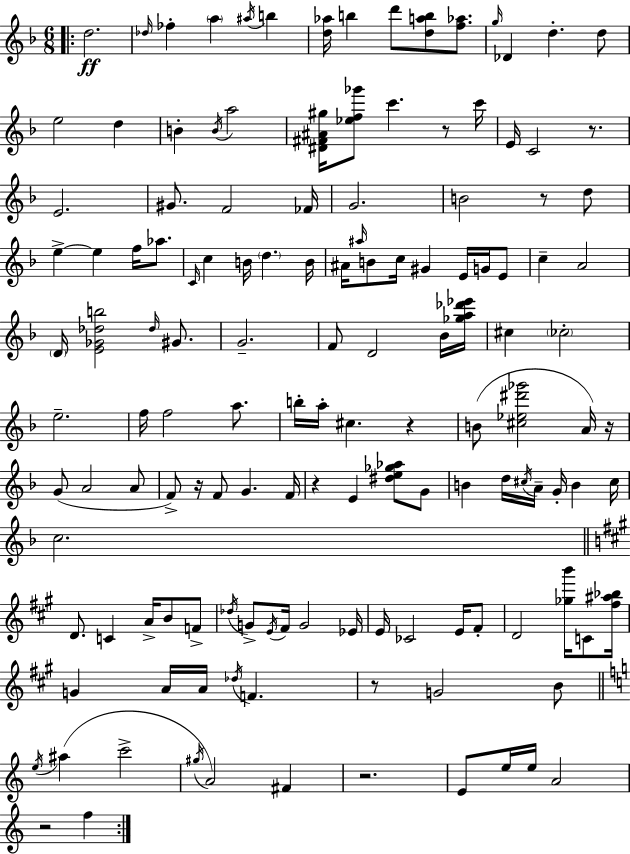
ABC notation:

X:1
T:
M:6/8
L:1/8
K:Dm
|: !ff!d6 | {_d/2} ._f2 a2 {/^a/2} =b2 | [d_a]/2 =b2 d' [d=a=b] [f_a]3/2 | {g/2} _D2 .=d3 =d |
e4 d2 | .=B2 {/=B/2} a4 | [^D^F^A^g]/2 [_e=f_g'] c'3 z c'/2 | E/2 C4 z3/2 |
E6 | ^G3/2 F4 _F/2 | G6 | =B4 z d |
!accent!e2- e2 f/2 _a3/2 | {C/2} c2 =B/2 d3 =B/2 | ^A/2 {^a/2} =B c/2 ^G2 E/2 =G/2 E | !tenuto!c2 A4 |
D/2 [E_G_d=b]4 {_d/2} ^G3/2 | !tenuto!G6 | F D4 B/2 [_ga_d'_e']/2 | ^c2 ._c4 |
!tenuto!e6 | f/2 f4 a3/2 | .=b/2 .a/2 ^c3 z2 | (=B [^c_e^d'_g']4 A/2) z/2 |
(G A4 A | !accent!F) z/2 F G3 F/2 | z2 E2 [^de_g_a] =G | =B2 d/2 {/^c/2} !tenuto!A/2 .G/2 =B2 ^c/2 |
c6 ||
K:A
D3/2 =C2 !accent!A/2 B !accent!=F | {/_d/2} !accent!=G {/E/2} F/2 =G4 _E/2 | E/2 _C4 E/2 .F | D4 [_gb']/2 =C [f^a_b]/2 |
=G2 A/2 A/2 {/_d/2} =F3 | z =G4 B ||
K:Am
{/e/2} (^a2 !accent!c'4 | {/^g/2} A4) ^F2 | z6 | E e/2 e/2 A4 |
z4 f2 :|